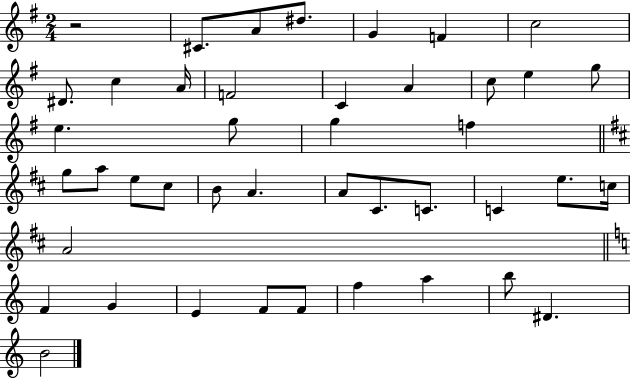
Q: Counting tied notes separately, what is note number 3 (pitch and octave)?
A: D#5